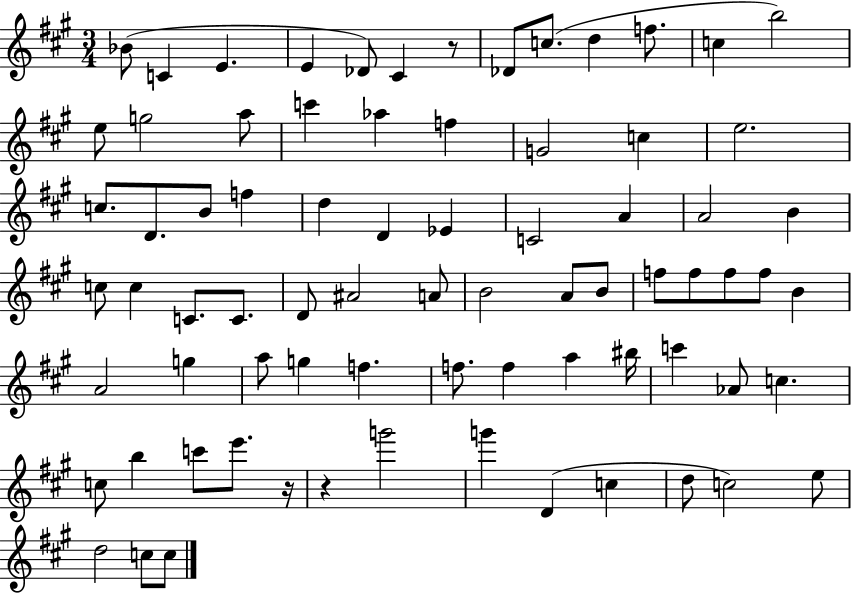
Bb4/e C4/q E4/q. E4/q Db4/e C#4/q R/e Db4/e C5/e. D5/q F5/e. C5/q B5/h E5/e G5/h A5/e C6/q Ab5/q F5/q G4/h C5/q E5/h. C5/e. D4/e. B4/e F5/q D5/q D4/q Eb4/q C4/h A4/q A4/h B4/q C5/e C5/q C4/e. C4/e. D4/e A#4/h A4/e B4/h A4/e B4/e F5/e F5/e F5/e F5/e B4/q A4/h G5/q A5/e G5/q F5/q. F5/e. F5/q A5/q B#5/s C6/q Ab4/e C5/q. C5/e B5/q C6/e E6/e. R/s R/q G6/h G6/q D4/q C5/q D5/e C5/h E5/e D5/h C5/e C5/e